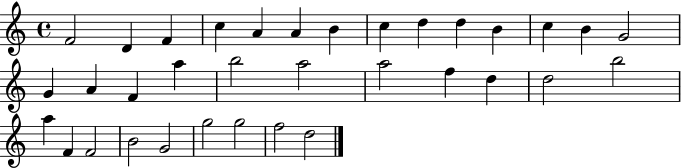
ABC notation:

X:1
T:
M:C
L:1/8
K:C
F4 D2 F2 | c2 A2 A2 B2 | c2 d2 d2 B2 | c2 B2 G4 |
G2 A2 F2 a2 | b4 a4 | a4 f2 d2 | d4 b4 |
a2 F2 F4 | B4 G4 | g4 g4 | f4 d4 |]